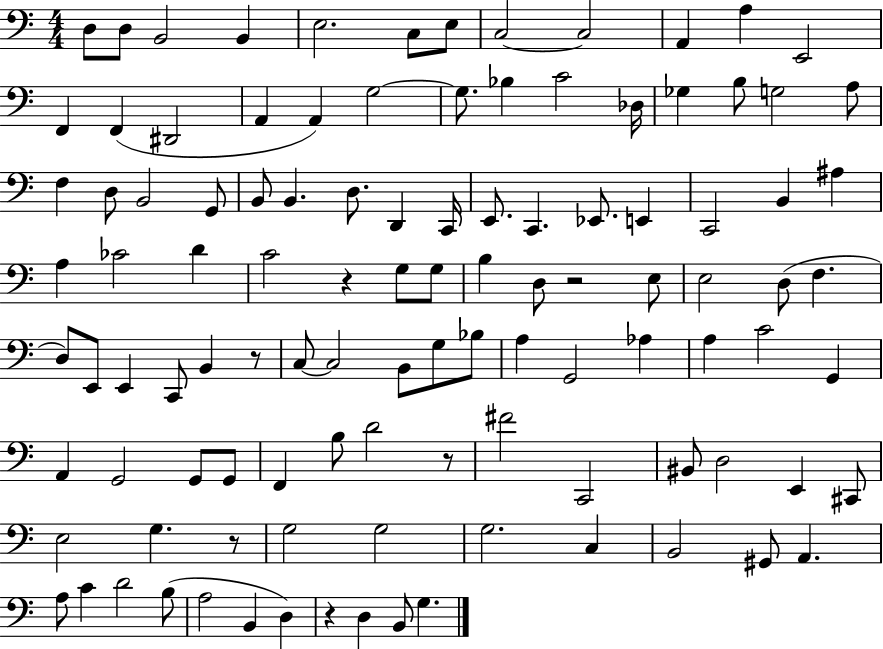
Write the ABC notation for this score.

X:1
T:
M:4/4
L:1/8
K:C clef=bass
D, D, B,,4 B,,2 | E,6 C, E, | C,4- C,4 | A,,2 A,2 E,,4 |
F,,2 (F,,2 ^D,,4 | A,,2 A,,2) G,4- | G,3/2 _B,2 C4 _D,/2 | _G,2 B, =G,4 A, |
F,2 D, B,,4 G,, | B,, B,,3 D,3/2 D,,2 C,,/2 | E,,3/2 C,,3 _E,,3/2 =E,,2 | C,,4 B,,2 ^A,2 |
A,2 _C4 D2 | C4 z2 G, G, | B,2 D, z4 E, | E,4 (D, F,3 |
D,) E,, E,,2 C,, B,,2 z | C,- C,4 B,, G, _B, | A,2 G,,4 _A,2 | A,2 C4 G,,2 |
A,,2 G,,4 G,, G,, | F,,2 B, D4 z | ^F4 C,,4 | ^B,, D,4 E,,2 ^C,, |
E,4 G,3 z | G,4 G,4 | G,6 C,2 | B,,4 ^G,, A,,3 |
A, C2 D4 (B, | A,4 B,,2 D,2) | z2 D,2 B,, G,3 |]